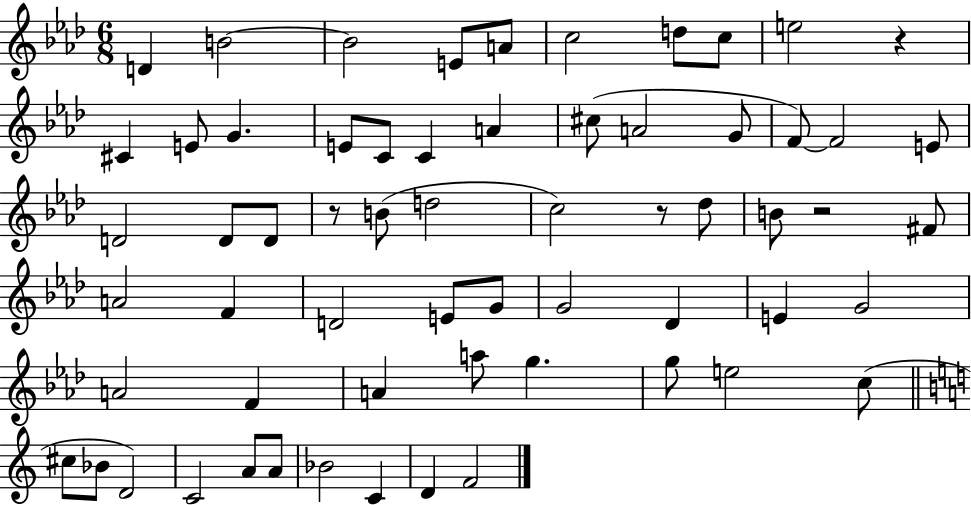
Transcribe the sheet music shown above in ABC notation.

X:1
T:
M:6/8
L:1/8
K:Ab
=D2 =B4- | =B4 =E =A | c4 =d c | =e4 z2 |
^C2 =E G3 | =E C C2 =A2 | (^c =A4 G | F-) F4 =E |
=D4 =D =D | z (=B =d4 | c4) z d | =B z4 ^F |
=A4 F2 | =D4 =E G | G4 D2 | =E2 G4 |
=A4 F2 | =A2 =a g3 | g =e4 (c ||
K:Am
^c _B D4) | C4 A A | _B4 C2 | D2 F4 |]